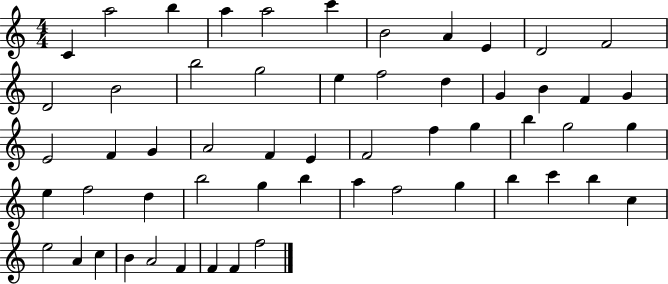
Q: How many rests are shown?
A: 0